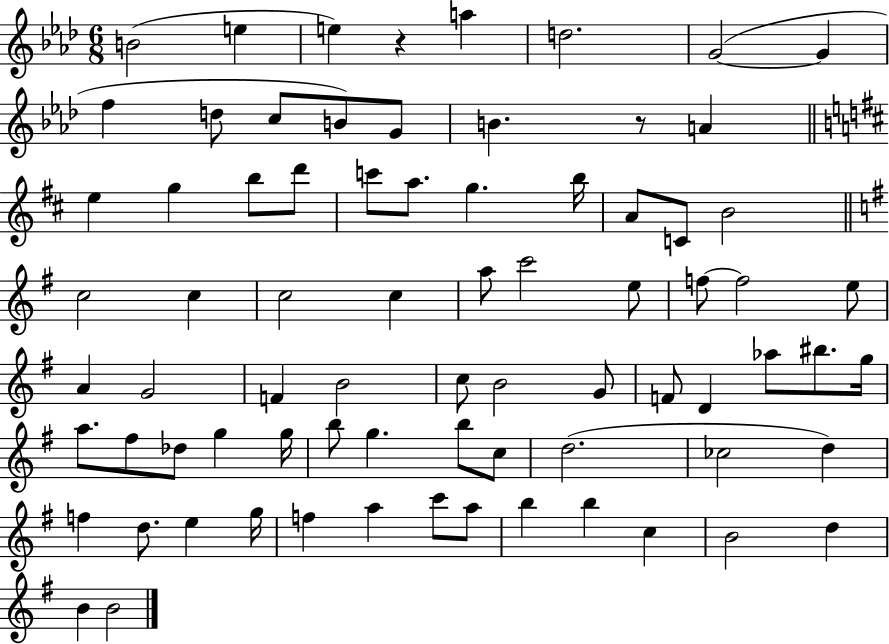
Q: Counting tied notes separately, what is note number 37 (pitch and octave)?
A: G4